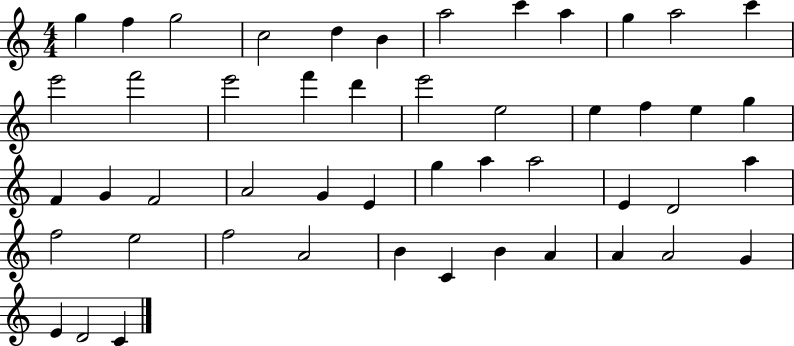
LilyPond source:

{
  \clef treble
  \numericTimeSignature
  \time 4/4
  \key c \major
  g''4 f''4 g''2 | c''2 d''4 b'4 | a''2 c'''4 a''4 | g''4 a''2 c'''4 | \break e'''2 f'''2 | e'''2 f'''4 d'''4 | e'''2 e''2 | e''4 f''4 e''4 g''4 | \break f'4 g'4 f'2 | a'2 g'4 e'4 | g''4 a''4 a''2 | e'4 d'2 a''4 | \break f''2 e''2 | f''2 a'2 | b'4 c'4 b'4 a'4 | a'4 a'2 g'4 | \break e'4 d'2 c'4 | \bar "|."
}